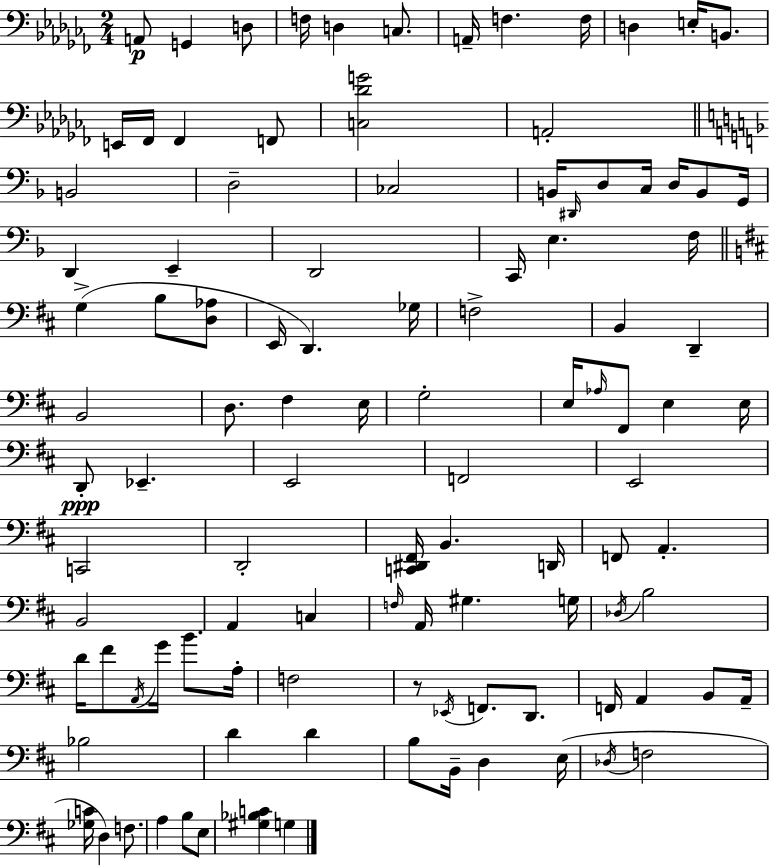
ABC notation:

X:1
T:
M:2/4
L:1/8
K:Abm clef=bass
!p!=A,, =G,,2 =D, | =F,/2 =D,2 =C,3/2 | !tenuto!=A,,/2 =F,3 =F,/2 | =D,2 .=E,/2 =B,,3/2 |
=E,,/2 F,,/2 F,,2 =F,, | [=C,D=G]4 | .=A,,4 ||
K:F clef=bass
=B,,4 | !tenuto!D,4 | _C,4 | =B,,/2 {^D,,/2} =D, C,/2 =D,/2 =B,, G,,/2 |
D,,2 !tenuto!E,,2 | D,,4 | C,,/2 E,3 F,/2 ||
K:Bm clef=bass
(!accent!G,2 B, [D,_A,] | E,,/2 D,,3) _G,/2 | !accent!=F,4 | B,,2 !tenuto!D,,2 |
B,,4 | D,3/2 F,2 E,/2 | .G,4 | E,/2 {_A,/2} F,, E,2 E,/2 |
!ppp!.D,, !tenuto!_E,,3 | E,,4 | =F,,4 | E,,4 |
=C,,4 | .D,,4 | [=C,,^D,,F,,]/2 B,,3 =D,,/2 | =F,, .A,,3 |
B,,4 | A,,2 =C,2 | {=F,/2} A,,/2 ^G,3 =G,/2 | {/_D,/2} B,4 |
D/2 F {/A,,/2} G/2 B3/2 .A,/2 | =F,4 | z {/_E,,/2} =F,,3/2 D,,3/2 | =F,,/2 A,,2 B,, !tenuto!A,,/2 |
_B,4 | D2 D2 | B, !tenuto!B,,/2 D,2 (E,/2 | {/_D,/2} =F,4 |
[_G,=C]/2 D,2) =F,3/2 | A,2 B, E, | [^G,_B,=C]2 =G,2 |]